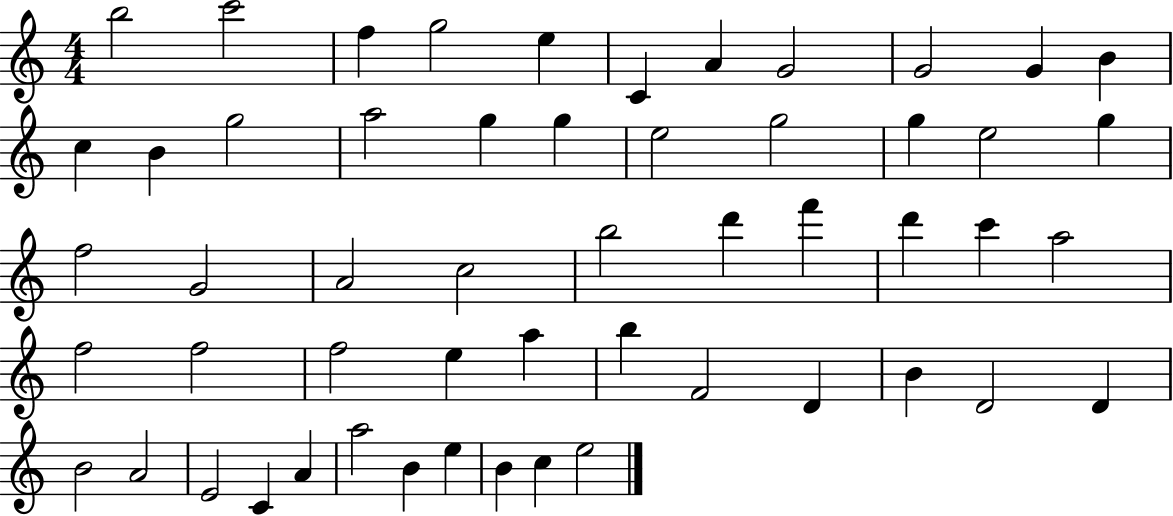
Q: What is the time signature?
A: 4/4